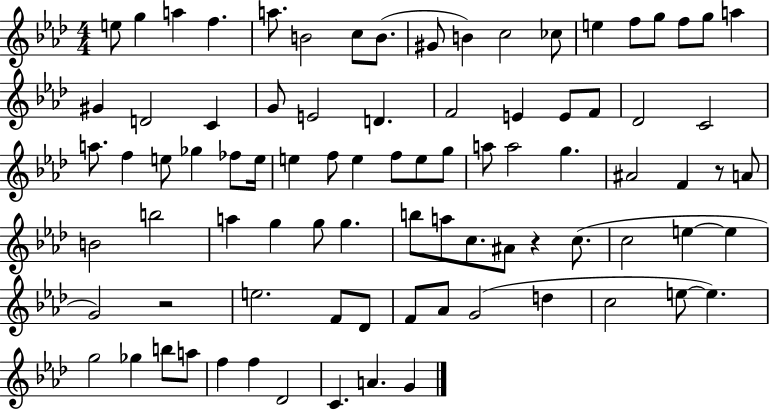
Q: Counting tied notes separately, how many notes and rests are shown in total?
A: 86